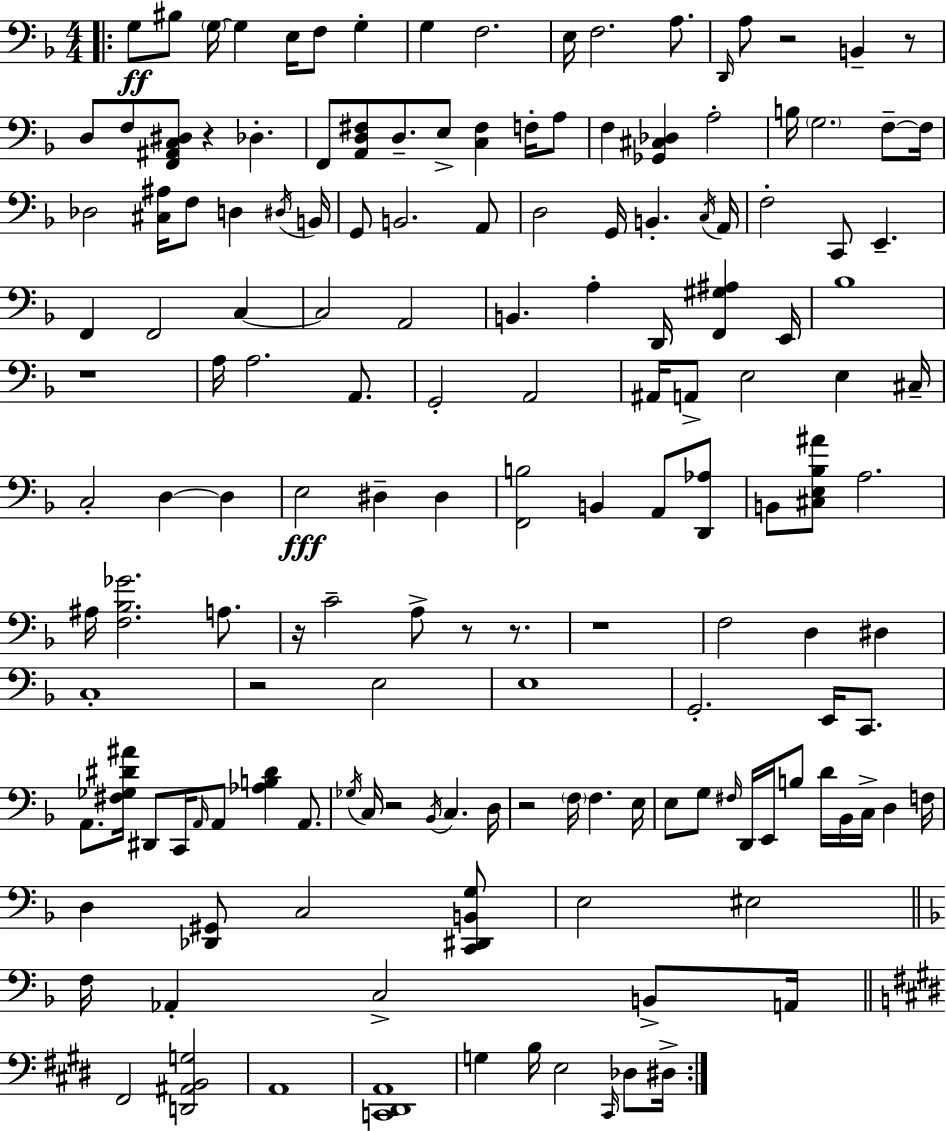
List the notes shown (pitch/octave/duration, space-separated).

G3/e B#3/e G3/s G3/q E3/s F3/e G3/q G3/q F3/h. E3/s F3/h. A3/e. {D2/s} A3/e R/h B2/q R/e D3/e F3/e [F2,A#2,C3,D#3]/e R/q Db3/q. F2/e [A2,D3,F#3]/e D3/e. E3/e [C3,F#3]/q F3/s A3/e F3/q [Gb2,C#3,Db3]/q A3/h B3/s G3/h. F3/e F3/s Db3/h [C#3,A#3]/s F3/e D3/q {D#3/s} B2/s G2/e B2/h. A2/e D3/h G2/s B2/q. {C3/s} A2/s F3/h C2/e E2/q. F2/q F2/h C3/q C3/h A2/h B2/q. A3/q D2/s [F2,G#3,A#3]/q E2/s Bb3/w R/w A3/s A3/h. A2/e. G2/h A2/h A#2/s A2/e E3/h E3/q C#3/s C3/h D3/q D3/q E3/h D#3/q D#3/q [F2,B3]/h B2/q A2/e [D2,Ab3]/e B2/e [C#3,E3,Bb3,A#4]/e A3/h. A#3/s [F3,Bb3,Gb4]/h. A3/e. R/s C4/h A3/e R/e R/e. R/w F3/h D3/q D#3/q C3/w R/h E3/h E3/w G2/h. E2/s C2/e. A2/e. [F#3,Gb3,D#4,A#4]/s D#2/e C2/s {A2/s} A2/e [Ab3,B3,D#4]/q A2/e. {Gb3/s} C3/s R/h {Bb2/s} C3/q. D3/s R/h F3/s F3/q. E3/s E3/e G3/e {F#3/s} D2/s E2/s B3/e D4/s Bb2/s C3/s D3/q F3/s D3/q [Db2,G#2]/e C3/h [C2,D#2,B2,G3]/e E3/h E#3/h F3/s Ab2/q C3/h B2/e A2/s F#2/h [D2,A#2,B2,G3]/h A2/w [C2,D#2,A2]/w G3/q B3/s E3/h {C#2/s} Db3/e D#3/s